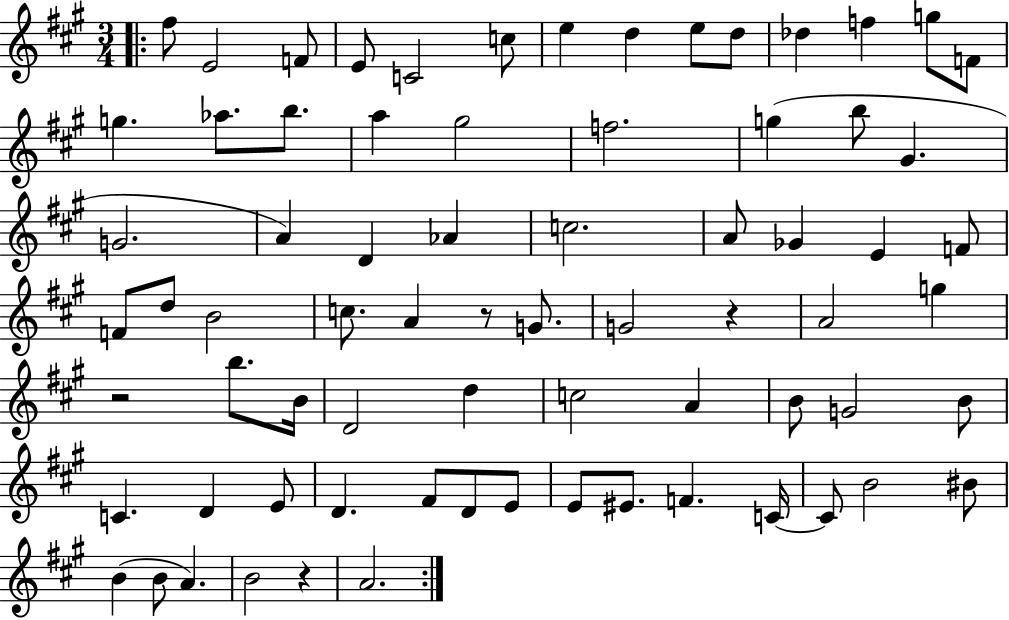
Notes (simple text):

F#5/e E4/h F4/e E4/e C4/h C5/e E5/q D5/q E5/e D5/e Db5/q F5/q G5/e F4/e G5/q. Ab5/e. B5/e. A5/q G#5/h F5/h. G5/q B5/e G#4/q. G4/h. A4/q D4/q Ab4/q C5/h. A4/e Gb4/q E4/q F4/e F4/e D5/e B4/h C5/e. A4/q R/e G4/e. G4/h R/q A4/h G5/q R/h B5/e. B4/s D4/h D5/q C5/h A4/q B4/e G4/h B4/e C4/q. D4/q E4/e D4/q. F#4/e D4/e E4/e E4/e E#4/e. F4/q. C4/s C4/e B4/h B#4/e B4/q B4/e A4/q. B4/h R/q A4/h.